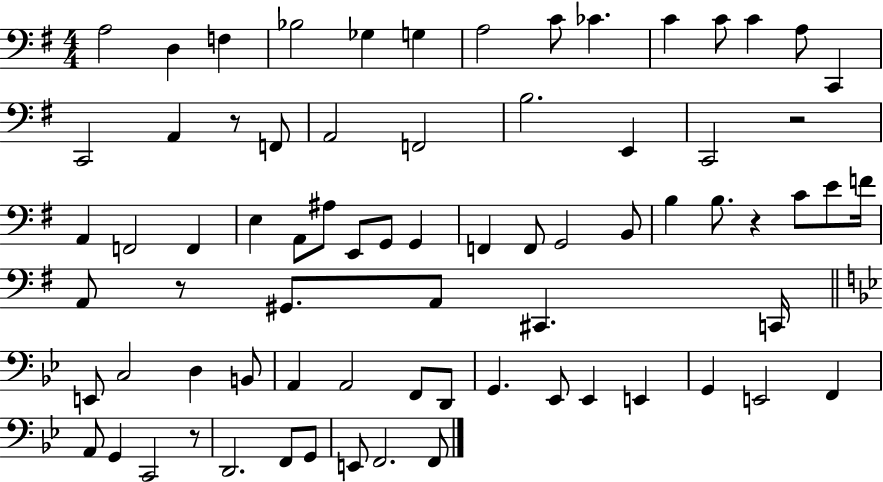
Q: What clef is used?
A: bass